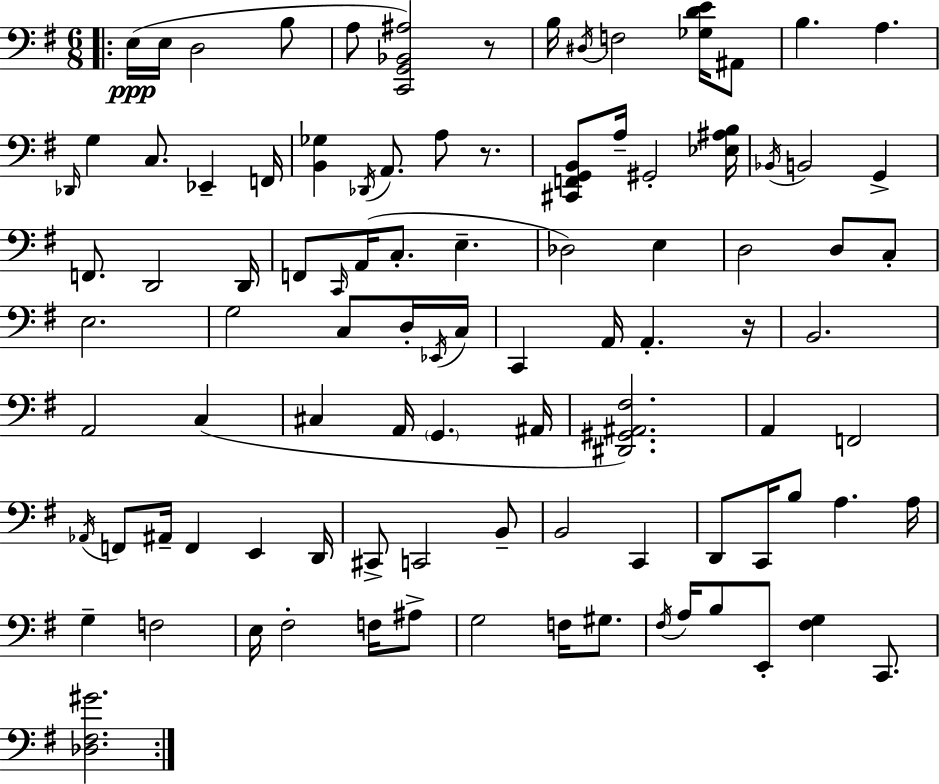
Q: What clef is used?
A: bass